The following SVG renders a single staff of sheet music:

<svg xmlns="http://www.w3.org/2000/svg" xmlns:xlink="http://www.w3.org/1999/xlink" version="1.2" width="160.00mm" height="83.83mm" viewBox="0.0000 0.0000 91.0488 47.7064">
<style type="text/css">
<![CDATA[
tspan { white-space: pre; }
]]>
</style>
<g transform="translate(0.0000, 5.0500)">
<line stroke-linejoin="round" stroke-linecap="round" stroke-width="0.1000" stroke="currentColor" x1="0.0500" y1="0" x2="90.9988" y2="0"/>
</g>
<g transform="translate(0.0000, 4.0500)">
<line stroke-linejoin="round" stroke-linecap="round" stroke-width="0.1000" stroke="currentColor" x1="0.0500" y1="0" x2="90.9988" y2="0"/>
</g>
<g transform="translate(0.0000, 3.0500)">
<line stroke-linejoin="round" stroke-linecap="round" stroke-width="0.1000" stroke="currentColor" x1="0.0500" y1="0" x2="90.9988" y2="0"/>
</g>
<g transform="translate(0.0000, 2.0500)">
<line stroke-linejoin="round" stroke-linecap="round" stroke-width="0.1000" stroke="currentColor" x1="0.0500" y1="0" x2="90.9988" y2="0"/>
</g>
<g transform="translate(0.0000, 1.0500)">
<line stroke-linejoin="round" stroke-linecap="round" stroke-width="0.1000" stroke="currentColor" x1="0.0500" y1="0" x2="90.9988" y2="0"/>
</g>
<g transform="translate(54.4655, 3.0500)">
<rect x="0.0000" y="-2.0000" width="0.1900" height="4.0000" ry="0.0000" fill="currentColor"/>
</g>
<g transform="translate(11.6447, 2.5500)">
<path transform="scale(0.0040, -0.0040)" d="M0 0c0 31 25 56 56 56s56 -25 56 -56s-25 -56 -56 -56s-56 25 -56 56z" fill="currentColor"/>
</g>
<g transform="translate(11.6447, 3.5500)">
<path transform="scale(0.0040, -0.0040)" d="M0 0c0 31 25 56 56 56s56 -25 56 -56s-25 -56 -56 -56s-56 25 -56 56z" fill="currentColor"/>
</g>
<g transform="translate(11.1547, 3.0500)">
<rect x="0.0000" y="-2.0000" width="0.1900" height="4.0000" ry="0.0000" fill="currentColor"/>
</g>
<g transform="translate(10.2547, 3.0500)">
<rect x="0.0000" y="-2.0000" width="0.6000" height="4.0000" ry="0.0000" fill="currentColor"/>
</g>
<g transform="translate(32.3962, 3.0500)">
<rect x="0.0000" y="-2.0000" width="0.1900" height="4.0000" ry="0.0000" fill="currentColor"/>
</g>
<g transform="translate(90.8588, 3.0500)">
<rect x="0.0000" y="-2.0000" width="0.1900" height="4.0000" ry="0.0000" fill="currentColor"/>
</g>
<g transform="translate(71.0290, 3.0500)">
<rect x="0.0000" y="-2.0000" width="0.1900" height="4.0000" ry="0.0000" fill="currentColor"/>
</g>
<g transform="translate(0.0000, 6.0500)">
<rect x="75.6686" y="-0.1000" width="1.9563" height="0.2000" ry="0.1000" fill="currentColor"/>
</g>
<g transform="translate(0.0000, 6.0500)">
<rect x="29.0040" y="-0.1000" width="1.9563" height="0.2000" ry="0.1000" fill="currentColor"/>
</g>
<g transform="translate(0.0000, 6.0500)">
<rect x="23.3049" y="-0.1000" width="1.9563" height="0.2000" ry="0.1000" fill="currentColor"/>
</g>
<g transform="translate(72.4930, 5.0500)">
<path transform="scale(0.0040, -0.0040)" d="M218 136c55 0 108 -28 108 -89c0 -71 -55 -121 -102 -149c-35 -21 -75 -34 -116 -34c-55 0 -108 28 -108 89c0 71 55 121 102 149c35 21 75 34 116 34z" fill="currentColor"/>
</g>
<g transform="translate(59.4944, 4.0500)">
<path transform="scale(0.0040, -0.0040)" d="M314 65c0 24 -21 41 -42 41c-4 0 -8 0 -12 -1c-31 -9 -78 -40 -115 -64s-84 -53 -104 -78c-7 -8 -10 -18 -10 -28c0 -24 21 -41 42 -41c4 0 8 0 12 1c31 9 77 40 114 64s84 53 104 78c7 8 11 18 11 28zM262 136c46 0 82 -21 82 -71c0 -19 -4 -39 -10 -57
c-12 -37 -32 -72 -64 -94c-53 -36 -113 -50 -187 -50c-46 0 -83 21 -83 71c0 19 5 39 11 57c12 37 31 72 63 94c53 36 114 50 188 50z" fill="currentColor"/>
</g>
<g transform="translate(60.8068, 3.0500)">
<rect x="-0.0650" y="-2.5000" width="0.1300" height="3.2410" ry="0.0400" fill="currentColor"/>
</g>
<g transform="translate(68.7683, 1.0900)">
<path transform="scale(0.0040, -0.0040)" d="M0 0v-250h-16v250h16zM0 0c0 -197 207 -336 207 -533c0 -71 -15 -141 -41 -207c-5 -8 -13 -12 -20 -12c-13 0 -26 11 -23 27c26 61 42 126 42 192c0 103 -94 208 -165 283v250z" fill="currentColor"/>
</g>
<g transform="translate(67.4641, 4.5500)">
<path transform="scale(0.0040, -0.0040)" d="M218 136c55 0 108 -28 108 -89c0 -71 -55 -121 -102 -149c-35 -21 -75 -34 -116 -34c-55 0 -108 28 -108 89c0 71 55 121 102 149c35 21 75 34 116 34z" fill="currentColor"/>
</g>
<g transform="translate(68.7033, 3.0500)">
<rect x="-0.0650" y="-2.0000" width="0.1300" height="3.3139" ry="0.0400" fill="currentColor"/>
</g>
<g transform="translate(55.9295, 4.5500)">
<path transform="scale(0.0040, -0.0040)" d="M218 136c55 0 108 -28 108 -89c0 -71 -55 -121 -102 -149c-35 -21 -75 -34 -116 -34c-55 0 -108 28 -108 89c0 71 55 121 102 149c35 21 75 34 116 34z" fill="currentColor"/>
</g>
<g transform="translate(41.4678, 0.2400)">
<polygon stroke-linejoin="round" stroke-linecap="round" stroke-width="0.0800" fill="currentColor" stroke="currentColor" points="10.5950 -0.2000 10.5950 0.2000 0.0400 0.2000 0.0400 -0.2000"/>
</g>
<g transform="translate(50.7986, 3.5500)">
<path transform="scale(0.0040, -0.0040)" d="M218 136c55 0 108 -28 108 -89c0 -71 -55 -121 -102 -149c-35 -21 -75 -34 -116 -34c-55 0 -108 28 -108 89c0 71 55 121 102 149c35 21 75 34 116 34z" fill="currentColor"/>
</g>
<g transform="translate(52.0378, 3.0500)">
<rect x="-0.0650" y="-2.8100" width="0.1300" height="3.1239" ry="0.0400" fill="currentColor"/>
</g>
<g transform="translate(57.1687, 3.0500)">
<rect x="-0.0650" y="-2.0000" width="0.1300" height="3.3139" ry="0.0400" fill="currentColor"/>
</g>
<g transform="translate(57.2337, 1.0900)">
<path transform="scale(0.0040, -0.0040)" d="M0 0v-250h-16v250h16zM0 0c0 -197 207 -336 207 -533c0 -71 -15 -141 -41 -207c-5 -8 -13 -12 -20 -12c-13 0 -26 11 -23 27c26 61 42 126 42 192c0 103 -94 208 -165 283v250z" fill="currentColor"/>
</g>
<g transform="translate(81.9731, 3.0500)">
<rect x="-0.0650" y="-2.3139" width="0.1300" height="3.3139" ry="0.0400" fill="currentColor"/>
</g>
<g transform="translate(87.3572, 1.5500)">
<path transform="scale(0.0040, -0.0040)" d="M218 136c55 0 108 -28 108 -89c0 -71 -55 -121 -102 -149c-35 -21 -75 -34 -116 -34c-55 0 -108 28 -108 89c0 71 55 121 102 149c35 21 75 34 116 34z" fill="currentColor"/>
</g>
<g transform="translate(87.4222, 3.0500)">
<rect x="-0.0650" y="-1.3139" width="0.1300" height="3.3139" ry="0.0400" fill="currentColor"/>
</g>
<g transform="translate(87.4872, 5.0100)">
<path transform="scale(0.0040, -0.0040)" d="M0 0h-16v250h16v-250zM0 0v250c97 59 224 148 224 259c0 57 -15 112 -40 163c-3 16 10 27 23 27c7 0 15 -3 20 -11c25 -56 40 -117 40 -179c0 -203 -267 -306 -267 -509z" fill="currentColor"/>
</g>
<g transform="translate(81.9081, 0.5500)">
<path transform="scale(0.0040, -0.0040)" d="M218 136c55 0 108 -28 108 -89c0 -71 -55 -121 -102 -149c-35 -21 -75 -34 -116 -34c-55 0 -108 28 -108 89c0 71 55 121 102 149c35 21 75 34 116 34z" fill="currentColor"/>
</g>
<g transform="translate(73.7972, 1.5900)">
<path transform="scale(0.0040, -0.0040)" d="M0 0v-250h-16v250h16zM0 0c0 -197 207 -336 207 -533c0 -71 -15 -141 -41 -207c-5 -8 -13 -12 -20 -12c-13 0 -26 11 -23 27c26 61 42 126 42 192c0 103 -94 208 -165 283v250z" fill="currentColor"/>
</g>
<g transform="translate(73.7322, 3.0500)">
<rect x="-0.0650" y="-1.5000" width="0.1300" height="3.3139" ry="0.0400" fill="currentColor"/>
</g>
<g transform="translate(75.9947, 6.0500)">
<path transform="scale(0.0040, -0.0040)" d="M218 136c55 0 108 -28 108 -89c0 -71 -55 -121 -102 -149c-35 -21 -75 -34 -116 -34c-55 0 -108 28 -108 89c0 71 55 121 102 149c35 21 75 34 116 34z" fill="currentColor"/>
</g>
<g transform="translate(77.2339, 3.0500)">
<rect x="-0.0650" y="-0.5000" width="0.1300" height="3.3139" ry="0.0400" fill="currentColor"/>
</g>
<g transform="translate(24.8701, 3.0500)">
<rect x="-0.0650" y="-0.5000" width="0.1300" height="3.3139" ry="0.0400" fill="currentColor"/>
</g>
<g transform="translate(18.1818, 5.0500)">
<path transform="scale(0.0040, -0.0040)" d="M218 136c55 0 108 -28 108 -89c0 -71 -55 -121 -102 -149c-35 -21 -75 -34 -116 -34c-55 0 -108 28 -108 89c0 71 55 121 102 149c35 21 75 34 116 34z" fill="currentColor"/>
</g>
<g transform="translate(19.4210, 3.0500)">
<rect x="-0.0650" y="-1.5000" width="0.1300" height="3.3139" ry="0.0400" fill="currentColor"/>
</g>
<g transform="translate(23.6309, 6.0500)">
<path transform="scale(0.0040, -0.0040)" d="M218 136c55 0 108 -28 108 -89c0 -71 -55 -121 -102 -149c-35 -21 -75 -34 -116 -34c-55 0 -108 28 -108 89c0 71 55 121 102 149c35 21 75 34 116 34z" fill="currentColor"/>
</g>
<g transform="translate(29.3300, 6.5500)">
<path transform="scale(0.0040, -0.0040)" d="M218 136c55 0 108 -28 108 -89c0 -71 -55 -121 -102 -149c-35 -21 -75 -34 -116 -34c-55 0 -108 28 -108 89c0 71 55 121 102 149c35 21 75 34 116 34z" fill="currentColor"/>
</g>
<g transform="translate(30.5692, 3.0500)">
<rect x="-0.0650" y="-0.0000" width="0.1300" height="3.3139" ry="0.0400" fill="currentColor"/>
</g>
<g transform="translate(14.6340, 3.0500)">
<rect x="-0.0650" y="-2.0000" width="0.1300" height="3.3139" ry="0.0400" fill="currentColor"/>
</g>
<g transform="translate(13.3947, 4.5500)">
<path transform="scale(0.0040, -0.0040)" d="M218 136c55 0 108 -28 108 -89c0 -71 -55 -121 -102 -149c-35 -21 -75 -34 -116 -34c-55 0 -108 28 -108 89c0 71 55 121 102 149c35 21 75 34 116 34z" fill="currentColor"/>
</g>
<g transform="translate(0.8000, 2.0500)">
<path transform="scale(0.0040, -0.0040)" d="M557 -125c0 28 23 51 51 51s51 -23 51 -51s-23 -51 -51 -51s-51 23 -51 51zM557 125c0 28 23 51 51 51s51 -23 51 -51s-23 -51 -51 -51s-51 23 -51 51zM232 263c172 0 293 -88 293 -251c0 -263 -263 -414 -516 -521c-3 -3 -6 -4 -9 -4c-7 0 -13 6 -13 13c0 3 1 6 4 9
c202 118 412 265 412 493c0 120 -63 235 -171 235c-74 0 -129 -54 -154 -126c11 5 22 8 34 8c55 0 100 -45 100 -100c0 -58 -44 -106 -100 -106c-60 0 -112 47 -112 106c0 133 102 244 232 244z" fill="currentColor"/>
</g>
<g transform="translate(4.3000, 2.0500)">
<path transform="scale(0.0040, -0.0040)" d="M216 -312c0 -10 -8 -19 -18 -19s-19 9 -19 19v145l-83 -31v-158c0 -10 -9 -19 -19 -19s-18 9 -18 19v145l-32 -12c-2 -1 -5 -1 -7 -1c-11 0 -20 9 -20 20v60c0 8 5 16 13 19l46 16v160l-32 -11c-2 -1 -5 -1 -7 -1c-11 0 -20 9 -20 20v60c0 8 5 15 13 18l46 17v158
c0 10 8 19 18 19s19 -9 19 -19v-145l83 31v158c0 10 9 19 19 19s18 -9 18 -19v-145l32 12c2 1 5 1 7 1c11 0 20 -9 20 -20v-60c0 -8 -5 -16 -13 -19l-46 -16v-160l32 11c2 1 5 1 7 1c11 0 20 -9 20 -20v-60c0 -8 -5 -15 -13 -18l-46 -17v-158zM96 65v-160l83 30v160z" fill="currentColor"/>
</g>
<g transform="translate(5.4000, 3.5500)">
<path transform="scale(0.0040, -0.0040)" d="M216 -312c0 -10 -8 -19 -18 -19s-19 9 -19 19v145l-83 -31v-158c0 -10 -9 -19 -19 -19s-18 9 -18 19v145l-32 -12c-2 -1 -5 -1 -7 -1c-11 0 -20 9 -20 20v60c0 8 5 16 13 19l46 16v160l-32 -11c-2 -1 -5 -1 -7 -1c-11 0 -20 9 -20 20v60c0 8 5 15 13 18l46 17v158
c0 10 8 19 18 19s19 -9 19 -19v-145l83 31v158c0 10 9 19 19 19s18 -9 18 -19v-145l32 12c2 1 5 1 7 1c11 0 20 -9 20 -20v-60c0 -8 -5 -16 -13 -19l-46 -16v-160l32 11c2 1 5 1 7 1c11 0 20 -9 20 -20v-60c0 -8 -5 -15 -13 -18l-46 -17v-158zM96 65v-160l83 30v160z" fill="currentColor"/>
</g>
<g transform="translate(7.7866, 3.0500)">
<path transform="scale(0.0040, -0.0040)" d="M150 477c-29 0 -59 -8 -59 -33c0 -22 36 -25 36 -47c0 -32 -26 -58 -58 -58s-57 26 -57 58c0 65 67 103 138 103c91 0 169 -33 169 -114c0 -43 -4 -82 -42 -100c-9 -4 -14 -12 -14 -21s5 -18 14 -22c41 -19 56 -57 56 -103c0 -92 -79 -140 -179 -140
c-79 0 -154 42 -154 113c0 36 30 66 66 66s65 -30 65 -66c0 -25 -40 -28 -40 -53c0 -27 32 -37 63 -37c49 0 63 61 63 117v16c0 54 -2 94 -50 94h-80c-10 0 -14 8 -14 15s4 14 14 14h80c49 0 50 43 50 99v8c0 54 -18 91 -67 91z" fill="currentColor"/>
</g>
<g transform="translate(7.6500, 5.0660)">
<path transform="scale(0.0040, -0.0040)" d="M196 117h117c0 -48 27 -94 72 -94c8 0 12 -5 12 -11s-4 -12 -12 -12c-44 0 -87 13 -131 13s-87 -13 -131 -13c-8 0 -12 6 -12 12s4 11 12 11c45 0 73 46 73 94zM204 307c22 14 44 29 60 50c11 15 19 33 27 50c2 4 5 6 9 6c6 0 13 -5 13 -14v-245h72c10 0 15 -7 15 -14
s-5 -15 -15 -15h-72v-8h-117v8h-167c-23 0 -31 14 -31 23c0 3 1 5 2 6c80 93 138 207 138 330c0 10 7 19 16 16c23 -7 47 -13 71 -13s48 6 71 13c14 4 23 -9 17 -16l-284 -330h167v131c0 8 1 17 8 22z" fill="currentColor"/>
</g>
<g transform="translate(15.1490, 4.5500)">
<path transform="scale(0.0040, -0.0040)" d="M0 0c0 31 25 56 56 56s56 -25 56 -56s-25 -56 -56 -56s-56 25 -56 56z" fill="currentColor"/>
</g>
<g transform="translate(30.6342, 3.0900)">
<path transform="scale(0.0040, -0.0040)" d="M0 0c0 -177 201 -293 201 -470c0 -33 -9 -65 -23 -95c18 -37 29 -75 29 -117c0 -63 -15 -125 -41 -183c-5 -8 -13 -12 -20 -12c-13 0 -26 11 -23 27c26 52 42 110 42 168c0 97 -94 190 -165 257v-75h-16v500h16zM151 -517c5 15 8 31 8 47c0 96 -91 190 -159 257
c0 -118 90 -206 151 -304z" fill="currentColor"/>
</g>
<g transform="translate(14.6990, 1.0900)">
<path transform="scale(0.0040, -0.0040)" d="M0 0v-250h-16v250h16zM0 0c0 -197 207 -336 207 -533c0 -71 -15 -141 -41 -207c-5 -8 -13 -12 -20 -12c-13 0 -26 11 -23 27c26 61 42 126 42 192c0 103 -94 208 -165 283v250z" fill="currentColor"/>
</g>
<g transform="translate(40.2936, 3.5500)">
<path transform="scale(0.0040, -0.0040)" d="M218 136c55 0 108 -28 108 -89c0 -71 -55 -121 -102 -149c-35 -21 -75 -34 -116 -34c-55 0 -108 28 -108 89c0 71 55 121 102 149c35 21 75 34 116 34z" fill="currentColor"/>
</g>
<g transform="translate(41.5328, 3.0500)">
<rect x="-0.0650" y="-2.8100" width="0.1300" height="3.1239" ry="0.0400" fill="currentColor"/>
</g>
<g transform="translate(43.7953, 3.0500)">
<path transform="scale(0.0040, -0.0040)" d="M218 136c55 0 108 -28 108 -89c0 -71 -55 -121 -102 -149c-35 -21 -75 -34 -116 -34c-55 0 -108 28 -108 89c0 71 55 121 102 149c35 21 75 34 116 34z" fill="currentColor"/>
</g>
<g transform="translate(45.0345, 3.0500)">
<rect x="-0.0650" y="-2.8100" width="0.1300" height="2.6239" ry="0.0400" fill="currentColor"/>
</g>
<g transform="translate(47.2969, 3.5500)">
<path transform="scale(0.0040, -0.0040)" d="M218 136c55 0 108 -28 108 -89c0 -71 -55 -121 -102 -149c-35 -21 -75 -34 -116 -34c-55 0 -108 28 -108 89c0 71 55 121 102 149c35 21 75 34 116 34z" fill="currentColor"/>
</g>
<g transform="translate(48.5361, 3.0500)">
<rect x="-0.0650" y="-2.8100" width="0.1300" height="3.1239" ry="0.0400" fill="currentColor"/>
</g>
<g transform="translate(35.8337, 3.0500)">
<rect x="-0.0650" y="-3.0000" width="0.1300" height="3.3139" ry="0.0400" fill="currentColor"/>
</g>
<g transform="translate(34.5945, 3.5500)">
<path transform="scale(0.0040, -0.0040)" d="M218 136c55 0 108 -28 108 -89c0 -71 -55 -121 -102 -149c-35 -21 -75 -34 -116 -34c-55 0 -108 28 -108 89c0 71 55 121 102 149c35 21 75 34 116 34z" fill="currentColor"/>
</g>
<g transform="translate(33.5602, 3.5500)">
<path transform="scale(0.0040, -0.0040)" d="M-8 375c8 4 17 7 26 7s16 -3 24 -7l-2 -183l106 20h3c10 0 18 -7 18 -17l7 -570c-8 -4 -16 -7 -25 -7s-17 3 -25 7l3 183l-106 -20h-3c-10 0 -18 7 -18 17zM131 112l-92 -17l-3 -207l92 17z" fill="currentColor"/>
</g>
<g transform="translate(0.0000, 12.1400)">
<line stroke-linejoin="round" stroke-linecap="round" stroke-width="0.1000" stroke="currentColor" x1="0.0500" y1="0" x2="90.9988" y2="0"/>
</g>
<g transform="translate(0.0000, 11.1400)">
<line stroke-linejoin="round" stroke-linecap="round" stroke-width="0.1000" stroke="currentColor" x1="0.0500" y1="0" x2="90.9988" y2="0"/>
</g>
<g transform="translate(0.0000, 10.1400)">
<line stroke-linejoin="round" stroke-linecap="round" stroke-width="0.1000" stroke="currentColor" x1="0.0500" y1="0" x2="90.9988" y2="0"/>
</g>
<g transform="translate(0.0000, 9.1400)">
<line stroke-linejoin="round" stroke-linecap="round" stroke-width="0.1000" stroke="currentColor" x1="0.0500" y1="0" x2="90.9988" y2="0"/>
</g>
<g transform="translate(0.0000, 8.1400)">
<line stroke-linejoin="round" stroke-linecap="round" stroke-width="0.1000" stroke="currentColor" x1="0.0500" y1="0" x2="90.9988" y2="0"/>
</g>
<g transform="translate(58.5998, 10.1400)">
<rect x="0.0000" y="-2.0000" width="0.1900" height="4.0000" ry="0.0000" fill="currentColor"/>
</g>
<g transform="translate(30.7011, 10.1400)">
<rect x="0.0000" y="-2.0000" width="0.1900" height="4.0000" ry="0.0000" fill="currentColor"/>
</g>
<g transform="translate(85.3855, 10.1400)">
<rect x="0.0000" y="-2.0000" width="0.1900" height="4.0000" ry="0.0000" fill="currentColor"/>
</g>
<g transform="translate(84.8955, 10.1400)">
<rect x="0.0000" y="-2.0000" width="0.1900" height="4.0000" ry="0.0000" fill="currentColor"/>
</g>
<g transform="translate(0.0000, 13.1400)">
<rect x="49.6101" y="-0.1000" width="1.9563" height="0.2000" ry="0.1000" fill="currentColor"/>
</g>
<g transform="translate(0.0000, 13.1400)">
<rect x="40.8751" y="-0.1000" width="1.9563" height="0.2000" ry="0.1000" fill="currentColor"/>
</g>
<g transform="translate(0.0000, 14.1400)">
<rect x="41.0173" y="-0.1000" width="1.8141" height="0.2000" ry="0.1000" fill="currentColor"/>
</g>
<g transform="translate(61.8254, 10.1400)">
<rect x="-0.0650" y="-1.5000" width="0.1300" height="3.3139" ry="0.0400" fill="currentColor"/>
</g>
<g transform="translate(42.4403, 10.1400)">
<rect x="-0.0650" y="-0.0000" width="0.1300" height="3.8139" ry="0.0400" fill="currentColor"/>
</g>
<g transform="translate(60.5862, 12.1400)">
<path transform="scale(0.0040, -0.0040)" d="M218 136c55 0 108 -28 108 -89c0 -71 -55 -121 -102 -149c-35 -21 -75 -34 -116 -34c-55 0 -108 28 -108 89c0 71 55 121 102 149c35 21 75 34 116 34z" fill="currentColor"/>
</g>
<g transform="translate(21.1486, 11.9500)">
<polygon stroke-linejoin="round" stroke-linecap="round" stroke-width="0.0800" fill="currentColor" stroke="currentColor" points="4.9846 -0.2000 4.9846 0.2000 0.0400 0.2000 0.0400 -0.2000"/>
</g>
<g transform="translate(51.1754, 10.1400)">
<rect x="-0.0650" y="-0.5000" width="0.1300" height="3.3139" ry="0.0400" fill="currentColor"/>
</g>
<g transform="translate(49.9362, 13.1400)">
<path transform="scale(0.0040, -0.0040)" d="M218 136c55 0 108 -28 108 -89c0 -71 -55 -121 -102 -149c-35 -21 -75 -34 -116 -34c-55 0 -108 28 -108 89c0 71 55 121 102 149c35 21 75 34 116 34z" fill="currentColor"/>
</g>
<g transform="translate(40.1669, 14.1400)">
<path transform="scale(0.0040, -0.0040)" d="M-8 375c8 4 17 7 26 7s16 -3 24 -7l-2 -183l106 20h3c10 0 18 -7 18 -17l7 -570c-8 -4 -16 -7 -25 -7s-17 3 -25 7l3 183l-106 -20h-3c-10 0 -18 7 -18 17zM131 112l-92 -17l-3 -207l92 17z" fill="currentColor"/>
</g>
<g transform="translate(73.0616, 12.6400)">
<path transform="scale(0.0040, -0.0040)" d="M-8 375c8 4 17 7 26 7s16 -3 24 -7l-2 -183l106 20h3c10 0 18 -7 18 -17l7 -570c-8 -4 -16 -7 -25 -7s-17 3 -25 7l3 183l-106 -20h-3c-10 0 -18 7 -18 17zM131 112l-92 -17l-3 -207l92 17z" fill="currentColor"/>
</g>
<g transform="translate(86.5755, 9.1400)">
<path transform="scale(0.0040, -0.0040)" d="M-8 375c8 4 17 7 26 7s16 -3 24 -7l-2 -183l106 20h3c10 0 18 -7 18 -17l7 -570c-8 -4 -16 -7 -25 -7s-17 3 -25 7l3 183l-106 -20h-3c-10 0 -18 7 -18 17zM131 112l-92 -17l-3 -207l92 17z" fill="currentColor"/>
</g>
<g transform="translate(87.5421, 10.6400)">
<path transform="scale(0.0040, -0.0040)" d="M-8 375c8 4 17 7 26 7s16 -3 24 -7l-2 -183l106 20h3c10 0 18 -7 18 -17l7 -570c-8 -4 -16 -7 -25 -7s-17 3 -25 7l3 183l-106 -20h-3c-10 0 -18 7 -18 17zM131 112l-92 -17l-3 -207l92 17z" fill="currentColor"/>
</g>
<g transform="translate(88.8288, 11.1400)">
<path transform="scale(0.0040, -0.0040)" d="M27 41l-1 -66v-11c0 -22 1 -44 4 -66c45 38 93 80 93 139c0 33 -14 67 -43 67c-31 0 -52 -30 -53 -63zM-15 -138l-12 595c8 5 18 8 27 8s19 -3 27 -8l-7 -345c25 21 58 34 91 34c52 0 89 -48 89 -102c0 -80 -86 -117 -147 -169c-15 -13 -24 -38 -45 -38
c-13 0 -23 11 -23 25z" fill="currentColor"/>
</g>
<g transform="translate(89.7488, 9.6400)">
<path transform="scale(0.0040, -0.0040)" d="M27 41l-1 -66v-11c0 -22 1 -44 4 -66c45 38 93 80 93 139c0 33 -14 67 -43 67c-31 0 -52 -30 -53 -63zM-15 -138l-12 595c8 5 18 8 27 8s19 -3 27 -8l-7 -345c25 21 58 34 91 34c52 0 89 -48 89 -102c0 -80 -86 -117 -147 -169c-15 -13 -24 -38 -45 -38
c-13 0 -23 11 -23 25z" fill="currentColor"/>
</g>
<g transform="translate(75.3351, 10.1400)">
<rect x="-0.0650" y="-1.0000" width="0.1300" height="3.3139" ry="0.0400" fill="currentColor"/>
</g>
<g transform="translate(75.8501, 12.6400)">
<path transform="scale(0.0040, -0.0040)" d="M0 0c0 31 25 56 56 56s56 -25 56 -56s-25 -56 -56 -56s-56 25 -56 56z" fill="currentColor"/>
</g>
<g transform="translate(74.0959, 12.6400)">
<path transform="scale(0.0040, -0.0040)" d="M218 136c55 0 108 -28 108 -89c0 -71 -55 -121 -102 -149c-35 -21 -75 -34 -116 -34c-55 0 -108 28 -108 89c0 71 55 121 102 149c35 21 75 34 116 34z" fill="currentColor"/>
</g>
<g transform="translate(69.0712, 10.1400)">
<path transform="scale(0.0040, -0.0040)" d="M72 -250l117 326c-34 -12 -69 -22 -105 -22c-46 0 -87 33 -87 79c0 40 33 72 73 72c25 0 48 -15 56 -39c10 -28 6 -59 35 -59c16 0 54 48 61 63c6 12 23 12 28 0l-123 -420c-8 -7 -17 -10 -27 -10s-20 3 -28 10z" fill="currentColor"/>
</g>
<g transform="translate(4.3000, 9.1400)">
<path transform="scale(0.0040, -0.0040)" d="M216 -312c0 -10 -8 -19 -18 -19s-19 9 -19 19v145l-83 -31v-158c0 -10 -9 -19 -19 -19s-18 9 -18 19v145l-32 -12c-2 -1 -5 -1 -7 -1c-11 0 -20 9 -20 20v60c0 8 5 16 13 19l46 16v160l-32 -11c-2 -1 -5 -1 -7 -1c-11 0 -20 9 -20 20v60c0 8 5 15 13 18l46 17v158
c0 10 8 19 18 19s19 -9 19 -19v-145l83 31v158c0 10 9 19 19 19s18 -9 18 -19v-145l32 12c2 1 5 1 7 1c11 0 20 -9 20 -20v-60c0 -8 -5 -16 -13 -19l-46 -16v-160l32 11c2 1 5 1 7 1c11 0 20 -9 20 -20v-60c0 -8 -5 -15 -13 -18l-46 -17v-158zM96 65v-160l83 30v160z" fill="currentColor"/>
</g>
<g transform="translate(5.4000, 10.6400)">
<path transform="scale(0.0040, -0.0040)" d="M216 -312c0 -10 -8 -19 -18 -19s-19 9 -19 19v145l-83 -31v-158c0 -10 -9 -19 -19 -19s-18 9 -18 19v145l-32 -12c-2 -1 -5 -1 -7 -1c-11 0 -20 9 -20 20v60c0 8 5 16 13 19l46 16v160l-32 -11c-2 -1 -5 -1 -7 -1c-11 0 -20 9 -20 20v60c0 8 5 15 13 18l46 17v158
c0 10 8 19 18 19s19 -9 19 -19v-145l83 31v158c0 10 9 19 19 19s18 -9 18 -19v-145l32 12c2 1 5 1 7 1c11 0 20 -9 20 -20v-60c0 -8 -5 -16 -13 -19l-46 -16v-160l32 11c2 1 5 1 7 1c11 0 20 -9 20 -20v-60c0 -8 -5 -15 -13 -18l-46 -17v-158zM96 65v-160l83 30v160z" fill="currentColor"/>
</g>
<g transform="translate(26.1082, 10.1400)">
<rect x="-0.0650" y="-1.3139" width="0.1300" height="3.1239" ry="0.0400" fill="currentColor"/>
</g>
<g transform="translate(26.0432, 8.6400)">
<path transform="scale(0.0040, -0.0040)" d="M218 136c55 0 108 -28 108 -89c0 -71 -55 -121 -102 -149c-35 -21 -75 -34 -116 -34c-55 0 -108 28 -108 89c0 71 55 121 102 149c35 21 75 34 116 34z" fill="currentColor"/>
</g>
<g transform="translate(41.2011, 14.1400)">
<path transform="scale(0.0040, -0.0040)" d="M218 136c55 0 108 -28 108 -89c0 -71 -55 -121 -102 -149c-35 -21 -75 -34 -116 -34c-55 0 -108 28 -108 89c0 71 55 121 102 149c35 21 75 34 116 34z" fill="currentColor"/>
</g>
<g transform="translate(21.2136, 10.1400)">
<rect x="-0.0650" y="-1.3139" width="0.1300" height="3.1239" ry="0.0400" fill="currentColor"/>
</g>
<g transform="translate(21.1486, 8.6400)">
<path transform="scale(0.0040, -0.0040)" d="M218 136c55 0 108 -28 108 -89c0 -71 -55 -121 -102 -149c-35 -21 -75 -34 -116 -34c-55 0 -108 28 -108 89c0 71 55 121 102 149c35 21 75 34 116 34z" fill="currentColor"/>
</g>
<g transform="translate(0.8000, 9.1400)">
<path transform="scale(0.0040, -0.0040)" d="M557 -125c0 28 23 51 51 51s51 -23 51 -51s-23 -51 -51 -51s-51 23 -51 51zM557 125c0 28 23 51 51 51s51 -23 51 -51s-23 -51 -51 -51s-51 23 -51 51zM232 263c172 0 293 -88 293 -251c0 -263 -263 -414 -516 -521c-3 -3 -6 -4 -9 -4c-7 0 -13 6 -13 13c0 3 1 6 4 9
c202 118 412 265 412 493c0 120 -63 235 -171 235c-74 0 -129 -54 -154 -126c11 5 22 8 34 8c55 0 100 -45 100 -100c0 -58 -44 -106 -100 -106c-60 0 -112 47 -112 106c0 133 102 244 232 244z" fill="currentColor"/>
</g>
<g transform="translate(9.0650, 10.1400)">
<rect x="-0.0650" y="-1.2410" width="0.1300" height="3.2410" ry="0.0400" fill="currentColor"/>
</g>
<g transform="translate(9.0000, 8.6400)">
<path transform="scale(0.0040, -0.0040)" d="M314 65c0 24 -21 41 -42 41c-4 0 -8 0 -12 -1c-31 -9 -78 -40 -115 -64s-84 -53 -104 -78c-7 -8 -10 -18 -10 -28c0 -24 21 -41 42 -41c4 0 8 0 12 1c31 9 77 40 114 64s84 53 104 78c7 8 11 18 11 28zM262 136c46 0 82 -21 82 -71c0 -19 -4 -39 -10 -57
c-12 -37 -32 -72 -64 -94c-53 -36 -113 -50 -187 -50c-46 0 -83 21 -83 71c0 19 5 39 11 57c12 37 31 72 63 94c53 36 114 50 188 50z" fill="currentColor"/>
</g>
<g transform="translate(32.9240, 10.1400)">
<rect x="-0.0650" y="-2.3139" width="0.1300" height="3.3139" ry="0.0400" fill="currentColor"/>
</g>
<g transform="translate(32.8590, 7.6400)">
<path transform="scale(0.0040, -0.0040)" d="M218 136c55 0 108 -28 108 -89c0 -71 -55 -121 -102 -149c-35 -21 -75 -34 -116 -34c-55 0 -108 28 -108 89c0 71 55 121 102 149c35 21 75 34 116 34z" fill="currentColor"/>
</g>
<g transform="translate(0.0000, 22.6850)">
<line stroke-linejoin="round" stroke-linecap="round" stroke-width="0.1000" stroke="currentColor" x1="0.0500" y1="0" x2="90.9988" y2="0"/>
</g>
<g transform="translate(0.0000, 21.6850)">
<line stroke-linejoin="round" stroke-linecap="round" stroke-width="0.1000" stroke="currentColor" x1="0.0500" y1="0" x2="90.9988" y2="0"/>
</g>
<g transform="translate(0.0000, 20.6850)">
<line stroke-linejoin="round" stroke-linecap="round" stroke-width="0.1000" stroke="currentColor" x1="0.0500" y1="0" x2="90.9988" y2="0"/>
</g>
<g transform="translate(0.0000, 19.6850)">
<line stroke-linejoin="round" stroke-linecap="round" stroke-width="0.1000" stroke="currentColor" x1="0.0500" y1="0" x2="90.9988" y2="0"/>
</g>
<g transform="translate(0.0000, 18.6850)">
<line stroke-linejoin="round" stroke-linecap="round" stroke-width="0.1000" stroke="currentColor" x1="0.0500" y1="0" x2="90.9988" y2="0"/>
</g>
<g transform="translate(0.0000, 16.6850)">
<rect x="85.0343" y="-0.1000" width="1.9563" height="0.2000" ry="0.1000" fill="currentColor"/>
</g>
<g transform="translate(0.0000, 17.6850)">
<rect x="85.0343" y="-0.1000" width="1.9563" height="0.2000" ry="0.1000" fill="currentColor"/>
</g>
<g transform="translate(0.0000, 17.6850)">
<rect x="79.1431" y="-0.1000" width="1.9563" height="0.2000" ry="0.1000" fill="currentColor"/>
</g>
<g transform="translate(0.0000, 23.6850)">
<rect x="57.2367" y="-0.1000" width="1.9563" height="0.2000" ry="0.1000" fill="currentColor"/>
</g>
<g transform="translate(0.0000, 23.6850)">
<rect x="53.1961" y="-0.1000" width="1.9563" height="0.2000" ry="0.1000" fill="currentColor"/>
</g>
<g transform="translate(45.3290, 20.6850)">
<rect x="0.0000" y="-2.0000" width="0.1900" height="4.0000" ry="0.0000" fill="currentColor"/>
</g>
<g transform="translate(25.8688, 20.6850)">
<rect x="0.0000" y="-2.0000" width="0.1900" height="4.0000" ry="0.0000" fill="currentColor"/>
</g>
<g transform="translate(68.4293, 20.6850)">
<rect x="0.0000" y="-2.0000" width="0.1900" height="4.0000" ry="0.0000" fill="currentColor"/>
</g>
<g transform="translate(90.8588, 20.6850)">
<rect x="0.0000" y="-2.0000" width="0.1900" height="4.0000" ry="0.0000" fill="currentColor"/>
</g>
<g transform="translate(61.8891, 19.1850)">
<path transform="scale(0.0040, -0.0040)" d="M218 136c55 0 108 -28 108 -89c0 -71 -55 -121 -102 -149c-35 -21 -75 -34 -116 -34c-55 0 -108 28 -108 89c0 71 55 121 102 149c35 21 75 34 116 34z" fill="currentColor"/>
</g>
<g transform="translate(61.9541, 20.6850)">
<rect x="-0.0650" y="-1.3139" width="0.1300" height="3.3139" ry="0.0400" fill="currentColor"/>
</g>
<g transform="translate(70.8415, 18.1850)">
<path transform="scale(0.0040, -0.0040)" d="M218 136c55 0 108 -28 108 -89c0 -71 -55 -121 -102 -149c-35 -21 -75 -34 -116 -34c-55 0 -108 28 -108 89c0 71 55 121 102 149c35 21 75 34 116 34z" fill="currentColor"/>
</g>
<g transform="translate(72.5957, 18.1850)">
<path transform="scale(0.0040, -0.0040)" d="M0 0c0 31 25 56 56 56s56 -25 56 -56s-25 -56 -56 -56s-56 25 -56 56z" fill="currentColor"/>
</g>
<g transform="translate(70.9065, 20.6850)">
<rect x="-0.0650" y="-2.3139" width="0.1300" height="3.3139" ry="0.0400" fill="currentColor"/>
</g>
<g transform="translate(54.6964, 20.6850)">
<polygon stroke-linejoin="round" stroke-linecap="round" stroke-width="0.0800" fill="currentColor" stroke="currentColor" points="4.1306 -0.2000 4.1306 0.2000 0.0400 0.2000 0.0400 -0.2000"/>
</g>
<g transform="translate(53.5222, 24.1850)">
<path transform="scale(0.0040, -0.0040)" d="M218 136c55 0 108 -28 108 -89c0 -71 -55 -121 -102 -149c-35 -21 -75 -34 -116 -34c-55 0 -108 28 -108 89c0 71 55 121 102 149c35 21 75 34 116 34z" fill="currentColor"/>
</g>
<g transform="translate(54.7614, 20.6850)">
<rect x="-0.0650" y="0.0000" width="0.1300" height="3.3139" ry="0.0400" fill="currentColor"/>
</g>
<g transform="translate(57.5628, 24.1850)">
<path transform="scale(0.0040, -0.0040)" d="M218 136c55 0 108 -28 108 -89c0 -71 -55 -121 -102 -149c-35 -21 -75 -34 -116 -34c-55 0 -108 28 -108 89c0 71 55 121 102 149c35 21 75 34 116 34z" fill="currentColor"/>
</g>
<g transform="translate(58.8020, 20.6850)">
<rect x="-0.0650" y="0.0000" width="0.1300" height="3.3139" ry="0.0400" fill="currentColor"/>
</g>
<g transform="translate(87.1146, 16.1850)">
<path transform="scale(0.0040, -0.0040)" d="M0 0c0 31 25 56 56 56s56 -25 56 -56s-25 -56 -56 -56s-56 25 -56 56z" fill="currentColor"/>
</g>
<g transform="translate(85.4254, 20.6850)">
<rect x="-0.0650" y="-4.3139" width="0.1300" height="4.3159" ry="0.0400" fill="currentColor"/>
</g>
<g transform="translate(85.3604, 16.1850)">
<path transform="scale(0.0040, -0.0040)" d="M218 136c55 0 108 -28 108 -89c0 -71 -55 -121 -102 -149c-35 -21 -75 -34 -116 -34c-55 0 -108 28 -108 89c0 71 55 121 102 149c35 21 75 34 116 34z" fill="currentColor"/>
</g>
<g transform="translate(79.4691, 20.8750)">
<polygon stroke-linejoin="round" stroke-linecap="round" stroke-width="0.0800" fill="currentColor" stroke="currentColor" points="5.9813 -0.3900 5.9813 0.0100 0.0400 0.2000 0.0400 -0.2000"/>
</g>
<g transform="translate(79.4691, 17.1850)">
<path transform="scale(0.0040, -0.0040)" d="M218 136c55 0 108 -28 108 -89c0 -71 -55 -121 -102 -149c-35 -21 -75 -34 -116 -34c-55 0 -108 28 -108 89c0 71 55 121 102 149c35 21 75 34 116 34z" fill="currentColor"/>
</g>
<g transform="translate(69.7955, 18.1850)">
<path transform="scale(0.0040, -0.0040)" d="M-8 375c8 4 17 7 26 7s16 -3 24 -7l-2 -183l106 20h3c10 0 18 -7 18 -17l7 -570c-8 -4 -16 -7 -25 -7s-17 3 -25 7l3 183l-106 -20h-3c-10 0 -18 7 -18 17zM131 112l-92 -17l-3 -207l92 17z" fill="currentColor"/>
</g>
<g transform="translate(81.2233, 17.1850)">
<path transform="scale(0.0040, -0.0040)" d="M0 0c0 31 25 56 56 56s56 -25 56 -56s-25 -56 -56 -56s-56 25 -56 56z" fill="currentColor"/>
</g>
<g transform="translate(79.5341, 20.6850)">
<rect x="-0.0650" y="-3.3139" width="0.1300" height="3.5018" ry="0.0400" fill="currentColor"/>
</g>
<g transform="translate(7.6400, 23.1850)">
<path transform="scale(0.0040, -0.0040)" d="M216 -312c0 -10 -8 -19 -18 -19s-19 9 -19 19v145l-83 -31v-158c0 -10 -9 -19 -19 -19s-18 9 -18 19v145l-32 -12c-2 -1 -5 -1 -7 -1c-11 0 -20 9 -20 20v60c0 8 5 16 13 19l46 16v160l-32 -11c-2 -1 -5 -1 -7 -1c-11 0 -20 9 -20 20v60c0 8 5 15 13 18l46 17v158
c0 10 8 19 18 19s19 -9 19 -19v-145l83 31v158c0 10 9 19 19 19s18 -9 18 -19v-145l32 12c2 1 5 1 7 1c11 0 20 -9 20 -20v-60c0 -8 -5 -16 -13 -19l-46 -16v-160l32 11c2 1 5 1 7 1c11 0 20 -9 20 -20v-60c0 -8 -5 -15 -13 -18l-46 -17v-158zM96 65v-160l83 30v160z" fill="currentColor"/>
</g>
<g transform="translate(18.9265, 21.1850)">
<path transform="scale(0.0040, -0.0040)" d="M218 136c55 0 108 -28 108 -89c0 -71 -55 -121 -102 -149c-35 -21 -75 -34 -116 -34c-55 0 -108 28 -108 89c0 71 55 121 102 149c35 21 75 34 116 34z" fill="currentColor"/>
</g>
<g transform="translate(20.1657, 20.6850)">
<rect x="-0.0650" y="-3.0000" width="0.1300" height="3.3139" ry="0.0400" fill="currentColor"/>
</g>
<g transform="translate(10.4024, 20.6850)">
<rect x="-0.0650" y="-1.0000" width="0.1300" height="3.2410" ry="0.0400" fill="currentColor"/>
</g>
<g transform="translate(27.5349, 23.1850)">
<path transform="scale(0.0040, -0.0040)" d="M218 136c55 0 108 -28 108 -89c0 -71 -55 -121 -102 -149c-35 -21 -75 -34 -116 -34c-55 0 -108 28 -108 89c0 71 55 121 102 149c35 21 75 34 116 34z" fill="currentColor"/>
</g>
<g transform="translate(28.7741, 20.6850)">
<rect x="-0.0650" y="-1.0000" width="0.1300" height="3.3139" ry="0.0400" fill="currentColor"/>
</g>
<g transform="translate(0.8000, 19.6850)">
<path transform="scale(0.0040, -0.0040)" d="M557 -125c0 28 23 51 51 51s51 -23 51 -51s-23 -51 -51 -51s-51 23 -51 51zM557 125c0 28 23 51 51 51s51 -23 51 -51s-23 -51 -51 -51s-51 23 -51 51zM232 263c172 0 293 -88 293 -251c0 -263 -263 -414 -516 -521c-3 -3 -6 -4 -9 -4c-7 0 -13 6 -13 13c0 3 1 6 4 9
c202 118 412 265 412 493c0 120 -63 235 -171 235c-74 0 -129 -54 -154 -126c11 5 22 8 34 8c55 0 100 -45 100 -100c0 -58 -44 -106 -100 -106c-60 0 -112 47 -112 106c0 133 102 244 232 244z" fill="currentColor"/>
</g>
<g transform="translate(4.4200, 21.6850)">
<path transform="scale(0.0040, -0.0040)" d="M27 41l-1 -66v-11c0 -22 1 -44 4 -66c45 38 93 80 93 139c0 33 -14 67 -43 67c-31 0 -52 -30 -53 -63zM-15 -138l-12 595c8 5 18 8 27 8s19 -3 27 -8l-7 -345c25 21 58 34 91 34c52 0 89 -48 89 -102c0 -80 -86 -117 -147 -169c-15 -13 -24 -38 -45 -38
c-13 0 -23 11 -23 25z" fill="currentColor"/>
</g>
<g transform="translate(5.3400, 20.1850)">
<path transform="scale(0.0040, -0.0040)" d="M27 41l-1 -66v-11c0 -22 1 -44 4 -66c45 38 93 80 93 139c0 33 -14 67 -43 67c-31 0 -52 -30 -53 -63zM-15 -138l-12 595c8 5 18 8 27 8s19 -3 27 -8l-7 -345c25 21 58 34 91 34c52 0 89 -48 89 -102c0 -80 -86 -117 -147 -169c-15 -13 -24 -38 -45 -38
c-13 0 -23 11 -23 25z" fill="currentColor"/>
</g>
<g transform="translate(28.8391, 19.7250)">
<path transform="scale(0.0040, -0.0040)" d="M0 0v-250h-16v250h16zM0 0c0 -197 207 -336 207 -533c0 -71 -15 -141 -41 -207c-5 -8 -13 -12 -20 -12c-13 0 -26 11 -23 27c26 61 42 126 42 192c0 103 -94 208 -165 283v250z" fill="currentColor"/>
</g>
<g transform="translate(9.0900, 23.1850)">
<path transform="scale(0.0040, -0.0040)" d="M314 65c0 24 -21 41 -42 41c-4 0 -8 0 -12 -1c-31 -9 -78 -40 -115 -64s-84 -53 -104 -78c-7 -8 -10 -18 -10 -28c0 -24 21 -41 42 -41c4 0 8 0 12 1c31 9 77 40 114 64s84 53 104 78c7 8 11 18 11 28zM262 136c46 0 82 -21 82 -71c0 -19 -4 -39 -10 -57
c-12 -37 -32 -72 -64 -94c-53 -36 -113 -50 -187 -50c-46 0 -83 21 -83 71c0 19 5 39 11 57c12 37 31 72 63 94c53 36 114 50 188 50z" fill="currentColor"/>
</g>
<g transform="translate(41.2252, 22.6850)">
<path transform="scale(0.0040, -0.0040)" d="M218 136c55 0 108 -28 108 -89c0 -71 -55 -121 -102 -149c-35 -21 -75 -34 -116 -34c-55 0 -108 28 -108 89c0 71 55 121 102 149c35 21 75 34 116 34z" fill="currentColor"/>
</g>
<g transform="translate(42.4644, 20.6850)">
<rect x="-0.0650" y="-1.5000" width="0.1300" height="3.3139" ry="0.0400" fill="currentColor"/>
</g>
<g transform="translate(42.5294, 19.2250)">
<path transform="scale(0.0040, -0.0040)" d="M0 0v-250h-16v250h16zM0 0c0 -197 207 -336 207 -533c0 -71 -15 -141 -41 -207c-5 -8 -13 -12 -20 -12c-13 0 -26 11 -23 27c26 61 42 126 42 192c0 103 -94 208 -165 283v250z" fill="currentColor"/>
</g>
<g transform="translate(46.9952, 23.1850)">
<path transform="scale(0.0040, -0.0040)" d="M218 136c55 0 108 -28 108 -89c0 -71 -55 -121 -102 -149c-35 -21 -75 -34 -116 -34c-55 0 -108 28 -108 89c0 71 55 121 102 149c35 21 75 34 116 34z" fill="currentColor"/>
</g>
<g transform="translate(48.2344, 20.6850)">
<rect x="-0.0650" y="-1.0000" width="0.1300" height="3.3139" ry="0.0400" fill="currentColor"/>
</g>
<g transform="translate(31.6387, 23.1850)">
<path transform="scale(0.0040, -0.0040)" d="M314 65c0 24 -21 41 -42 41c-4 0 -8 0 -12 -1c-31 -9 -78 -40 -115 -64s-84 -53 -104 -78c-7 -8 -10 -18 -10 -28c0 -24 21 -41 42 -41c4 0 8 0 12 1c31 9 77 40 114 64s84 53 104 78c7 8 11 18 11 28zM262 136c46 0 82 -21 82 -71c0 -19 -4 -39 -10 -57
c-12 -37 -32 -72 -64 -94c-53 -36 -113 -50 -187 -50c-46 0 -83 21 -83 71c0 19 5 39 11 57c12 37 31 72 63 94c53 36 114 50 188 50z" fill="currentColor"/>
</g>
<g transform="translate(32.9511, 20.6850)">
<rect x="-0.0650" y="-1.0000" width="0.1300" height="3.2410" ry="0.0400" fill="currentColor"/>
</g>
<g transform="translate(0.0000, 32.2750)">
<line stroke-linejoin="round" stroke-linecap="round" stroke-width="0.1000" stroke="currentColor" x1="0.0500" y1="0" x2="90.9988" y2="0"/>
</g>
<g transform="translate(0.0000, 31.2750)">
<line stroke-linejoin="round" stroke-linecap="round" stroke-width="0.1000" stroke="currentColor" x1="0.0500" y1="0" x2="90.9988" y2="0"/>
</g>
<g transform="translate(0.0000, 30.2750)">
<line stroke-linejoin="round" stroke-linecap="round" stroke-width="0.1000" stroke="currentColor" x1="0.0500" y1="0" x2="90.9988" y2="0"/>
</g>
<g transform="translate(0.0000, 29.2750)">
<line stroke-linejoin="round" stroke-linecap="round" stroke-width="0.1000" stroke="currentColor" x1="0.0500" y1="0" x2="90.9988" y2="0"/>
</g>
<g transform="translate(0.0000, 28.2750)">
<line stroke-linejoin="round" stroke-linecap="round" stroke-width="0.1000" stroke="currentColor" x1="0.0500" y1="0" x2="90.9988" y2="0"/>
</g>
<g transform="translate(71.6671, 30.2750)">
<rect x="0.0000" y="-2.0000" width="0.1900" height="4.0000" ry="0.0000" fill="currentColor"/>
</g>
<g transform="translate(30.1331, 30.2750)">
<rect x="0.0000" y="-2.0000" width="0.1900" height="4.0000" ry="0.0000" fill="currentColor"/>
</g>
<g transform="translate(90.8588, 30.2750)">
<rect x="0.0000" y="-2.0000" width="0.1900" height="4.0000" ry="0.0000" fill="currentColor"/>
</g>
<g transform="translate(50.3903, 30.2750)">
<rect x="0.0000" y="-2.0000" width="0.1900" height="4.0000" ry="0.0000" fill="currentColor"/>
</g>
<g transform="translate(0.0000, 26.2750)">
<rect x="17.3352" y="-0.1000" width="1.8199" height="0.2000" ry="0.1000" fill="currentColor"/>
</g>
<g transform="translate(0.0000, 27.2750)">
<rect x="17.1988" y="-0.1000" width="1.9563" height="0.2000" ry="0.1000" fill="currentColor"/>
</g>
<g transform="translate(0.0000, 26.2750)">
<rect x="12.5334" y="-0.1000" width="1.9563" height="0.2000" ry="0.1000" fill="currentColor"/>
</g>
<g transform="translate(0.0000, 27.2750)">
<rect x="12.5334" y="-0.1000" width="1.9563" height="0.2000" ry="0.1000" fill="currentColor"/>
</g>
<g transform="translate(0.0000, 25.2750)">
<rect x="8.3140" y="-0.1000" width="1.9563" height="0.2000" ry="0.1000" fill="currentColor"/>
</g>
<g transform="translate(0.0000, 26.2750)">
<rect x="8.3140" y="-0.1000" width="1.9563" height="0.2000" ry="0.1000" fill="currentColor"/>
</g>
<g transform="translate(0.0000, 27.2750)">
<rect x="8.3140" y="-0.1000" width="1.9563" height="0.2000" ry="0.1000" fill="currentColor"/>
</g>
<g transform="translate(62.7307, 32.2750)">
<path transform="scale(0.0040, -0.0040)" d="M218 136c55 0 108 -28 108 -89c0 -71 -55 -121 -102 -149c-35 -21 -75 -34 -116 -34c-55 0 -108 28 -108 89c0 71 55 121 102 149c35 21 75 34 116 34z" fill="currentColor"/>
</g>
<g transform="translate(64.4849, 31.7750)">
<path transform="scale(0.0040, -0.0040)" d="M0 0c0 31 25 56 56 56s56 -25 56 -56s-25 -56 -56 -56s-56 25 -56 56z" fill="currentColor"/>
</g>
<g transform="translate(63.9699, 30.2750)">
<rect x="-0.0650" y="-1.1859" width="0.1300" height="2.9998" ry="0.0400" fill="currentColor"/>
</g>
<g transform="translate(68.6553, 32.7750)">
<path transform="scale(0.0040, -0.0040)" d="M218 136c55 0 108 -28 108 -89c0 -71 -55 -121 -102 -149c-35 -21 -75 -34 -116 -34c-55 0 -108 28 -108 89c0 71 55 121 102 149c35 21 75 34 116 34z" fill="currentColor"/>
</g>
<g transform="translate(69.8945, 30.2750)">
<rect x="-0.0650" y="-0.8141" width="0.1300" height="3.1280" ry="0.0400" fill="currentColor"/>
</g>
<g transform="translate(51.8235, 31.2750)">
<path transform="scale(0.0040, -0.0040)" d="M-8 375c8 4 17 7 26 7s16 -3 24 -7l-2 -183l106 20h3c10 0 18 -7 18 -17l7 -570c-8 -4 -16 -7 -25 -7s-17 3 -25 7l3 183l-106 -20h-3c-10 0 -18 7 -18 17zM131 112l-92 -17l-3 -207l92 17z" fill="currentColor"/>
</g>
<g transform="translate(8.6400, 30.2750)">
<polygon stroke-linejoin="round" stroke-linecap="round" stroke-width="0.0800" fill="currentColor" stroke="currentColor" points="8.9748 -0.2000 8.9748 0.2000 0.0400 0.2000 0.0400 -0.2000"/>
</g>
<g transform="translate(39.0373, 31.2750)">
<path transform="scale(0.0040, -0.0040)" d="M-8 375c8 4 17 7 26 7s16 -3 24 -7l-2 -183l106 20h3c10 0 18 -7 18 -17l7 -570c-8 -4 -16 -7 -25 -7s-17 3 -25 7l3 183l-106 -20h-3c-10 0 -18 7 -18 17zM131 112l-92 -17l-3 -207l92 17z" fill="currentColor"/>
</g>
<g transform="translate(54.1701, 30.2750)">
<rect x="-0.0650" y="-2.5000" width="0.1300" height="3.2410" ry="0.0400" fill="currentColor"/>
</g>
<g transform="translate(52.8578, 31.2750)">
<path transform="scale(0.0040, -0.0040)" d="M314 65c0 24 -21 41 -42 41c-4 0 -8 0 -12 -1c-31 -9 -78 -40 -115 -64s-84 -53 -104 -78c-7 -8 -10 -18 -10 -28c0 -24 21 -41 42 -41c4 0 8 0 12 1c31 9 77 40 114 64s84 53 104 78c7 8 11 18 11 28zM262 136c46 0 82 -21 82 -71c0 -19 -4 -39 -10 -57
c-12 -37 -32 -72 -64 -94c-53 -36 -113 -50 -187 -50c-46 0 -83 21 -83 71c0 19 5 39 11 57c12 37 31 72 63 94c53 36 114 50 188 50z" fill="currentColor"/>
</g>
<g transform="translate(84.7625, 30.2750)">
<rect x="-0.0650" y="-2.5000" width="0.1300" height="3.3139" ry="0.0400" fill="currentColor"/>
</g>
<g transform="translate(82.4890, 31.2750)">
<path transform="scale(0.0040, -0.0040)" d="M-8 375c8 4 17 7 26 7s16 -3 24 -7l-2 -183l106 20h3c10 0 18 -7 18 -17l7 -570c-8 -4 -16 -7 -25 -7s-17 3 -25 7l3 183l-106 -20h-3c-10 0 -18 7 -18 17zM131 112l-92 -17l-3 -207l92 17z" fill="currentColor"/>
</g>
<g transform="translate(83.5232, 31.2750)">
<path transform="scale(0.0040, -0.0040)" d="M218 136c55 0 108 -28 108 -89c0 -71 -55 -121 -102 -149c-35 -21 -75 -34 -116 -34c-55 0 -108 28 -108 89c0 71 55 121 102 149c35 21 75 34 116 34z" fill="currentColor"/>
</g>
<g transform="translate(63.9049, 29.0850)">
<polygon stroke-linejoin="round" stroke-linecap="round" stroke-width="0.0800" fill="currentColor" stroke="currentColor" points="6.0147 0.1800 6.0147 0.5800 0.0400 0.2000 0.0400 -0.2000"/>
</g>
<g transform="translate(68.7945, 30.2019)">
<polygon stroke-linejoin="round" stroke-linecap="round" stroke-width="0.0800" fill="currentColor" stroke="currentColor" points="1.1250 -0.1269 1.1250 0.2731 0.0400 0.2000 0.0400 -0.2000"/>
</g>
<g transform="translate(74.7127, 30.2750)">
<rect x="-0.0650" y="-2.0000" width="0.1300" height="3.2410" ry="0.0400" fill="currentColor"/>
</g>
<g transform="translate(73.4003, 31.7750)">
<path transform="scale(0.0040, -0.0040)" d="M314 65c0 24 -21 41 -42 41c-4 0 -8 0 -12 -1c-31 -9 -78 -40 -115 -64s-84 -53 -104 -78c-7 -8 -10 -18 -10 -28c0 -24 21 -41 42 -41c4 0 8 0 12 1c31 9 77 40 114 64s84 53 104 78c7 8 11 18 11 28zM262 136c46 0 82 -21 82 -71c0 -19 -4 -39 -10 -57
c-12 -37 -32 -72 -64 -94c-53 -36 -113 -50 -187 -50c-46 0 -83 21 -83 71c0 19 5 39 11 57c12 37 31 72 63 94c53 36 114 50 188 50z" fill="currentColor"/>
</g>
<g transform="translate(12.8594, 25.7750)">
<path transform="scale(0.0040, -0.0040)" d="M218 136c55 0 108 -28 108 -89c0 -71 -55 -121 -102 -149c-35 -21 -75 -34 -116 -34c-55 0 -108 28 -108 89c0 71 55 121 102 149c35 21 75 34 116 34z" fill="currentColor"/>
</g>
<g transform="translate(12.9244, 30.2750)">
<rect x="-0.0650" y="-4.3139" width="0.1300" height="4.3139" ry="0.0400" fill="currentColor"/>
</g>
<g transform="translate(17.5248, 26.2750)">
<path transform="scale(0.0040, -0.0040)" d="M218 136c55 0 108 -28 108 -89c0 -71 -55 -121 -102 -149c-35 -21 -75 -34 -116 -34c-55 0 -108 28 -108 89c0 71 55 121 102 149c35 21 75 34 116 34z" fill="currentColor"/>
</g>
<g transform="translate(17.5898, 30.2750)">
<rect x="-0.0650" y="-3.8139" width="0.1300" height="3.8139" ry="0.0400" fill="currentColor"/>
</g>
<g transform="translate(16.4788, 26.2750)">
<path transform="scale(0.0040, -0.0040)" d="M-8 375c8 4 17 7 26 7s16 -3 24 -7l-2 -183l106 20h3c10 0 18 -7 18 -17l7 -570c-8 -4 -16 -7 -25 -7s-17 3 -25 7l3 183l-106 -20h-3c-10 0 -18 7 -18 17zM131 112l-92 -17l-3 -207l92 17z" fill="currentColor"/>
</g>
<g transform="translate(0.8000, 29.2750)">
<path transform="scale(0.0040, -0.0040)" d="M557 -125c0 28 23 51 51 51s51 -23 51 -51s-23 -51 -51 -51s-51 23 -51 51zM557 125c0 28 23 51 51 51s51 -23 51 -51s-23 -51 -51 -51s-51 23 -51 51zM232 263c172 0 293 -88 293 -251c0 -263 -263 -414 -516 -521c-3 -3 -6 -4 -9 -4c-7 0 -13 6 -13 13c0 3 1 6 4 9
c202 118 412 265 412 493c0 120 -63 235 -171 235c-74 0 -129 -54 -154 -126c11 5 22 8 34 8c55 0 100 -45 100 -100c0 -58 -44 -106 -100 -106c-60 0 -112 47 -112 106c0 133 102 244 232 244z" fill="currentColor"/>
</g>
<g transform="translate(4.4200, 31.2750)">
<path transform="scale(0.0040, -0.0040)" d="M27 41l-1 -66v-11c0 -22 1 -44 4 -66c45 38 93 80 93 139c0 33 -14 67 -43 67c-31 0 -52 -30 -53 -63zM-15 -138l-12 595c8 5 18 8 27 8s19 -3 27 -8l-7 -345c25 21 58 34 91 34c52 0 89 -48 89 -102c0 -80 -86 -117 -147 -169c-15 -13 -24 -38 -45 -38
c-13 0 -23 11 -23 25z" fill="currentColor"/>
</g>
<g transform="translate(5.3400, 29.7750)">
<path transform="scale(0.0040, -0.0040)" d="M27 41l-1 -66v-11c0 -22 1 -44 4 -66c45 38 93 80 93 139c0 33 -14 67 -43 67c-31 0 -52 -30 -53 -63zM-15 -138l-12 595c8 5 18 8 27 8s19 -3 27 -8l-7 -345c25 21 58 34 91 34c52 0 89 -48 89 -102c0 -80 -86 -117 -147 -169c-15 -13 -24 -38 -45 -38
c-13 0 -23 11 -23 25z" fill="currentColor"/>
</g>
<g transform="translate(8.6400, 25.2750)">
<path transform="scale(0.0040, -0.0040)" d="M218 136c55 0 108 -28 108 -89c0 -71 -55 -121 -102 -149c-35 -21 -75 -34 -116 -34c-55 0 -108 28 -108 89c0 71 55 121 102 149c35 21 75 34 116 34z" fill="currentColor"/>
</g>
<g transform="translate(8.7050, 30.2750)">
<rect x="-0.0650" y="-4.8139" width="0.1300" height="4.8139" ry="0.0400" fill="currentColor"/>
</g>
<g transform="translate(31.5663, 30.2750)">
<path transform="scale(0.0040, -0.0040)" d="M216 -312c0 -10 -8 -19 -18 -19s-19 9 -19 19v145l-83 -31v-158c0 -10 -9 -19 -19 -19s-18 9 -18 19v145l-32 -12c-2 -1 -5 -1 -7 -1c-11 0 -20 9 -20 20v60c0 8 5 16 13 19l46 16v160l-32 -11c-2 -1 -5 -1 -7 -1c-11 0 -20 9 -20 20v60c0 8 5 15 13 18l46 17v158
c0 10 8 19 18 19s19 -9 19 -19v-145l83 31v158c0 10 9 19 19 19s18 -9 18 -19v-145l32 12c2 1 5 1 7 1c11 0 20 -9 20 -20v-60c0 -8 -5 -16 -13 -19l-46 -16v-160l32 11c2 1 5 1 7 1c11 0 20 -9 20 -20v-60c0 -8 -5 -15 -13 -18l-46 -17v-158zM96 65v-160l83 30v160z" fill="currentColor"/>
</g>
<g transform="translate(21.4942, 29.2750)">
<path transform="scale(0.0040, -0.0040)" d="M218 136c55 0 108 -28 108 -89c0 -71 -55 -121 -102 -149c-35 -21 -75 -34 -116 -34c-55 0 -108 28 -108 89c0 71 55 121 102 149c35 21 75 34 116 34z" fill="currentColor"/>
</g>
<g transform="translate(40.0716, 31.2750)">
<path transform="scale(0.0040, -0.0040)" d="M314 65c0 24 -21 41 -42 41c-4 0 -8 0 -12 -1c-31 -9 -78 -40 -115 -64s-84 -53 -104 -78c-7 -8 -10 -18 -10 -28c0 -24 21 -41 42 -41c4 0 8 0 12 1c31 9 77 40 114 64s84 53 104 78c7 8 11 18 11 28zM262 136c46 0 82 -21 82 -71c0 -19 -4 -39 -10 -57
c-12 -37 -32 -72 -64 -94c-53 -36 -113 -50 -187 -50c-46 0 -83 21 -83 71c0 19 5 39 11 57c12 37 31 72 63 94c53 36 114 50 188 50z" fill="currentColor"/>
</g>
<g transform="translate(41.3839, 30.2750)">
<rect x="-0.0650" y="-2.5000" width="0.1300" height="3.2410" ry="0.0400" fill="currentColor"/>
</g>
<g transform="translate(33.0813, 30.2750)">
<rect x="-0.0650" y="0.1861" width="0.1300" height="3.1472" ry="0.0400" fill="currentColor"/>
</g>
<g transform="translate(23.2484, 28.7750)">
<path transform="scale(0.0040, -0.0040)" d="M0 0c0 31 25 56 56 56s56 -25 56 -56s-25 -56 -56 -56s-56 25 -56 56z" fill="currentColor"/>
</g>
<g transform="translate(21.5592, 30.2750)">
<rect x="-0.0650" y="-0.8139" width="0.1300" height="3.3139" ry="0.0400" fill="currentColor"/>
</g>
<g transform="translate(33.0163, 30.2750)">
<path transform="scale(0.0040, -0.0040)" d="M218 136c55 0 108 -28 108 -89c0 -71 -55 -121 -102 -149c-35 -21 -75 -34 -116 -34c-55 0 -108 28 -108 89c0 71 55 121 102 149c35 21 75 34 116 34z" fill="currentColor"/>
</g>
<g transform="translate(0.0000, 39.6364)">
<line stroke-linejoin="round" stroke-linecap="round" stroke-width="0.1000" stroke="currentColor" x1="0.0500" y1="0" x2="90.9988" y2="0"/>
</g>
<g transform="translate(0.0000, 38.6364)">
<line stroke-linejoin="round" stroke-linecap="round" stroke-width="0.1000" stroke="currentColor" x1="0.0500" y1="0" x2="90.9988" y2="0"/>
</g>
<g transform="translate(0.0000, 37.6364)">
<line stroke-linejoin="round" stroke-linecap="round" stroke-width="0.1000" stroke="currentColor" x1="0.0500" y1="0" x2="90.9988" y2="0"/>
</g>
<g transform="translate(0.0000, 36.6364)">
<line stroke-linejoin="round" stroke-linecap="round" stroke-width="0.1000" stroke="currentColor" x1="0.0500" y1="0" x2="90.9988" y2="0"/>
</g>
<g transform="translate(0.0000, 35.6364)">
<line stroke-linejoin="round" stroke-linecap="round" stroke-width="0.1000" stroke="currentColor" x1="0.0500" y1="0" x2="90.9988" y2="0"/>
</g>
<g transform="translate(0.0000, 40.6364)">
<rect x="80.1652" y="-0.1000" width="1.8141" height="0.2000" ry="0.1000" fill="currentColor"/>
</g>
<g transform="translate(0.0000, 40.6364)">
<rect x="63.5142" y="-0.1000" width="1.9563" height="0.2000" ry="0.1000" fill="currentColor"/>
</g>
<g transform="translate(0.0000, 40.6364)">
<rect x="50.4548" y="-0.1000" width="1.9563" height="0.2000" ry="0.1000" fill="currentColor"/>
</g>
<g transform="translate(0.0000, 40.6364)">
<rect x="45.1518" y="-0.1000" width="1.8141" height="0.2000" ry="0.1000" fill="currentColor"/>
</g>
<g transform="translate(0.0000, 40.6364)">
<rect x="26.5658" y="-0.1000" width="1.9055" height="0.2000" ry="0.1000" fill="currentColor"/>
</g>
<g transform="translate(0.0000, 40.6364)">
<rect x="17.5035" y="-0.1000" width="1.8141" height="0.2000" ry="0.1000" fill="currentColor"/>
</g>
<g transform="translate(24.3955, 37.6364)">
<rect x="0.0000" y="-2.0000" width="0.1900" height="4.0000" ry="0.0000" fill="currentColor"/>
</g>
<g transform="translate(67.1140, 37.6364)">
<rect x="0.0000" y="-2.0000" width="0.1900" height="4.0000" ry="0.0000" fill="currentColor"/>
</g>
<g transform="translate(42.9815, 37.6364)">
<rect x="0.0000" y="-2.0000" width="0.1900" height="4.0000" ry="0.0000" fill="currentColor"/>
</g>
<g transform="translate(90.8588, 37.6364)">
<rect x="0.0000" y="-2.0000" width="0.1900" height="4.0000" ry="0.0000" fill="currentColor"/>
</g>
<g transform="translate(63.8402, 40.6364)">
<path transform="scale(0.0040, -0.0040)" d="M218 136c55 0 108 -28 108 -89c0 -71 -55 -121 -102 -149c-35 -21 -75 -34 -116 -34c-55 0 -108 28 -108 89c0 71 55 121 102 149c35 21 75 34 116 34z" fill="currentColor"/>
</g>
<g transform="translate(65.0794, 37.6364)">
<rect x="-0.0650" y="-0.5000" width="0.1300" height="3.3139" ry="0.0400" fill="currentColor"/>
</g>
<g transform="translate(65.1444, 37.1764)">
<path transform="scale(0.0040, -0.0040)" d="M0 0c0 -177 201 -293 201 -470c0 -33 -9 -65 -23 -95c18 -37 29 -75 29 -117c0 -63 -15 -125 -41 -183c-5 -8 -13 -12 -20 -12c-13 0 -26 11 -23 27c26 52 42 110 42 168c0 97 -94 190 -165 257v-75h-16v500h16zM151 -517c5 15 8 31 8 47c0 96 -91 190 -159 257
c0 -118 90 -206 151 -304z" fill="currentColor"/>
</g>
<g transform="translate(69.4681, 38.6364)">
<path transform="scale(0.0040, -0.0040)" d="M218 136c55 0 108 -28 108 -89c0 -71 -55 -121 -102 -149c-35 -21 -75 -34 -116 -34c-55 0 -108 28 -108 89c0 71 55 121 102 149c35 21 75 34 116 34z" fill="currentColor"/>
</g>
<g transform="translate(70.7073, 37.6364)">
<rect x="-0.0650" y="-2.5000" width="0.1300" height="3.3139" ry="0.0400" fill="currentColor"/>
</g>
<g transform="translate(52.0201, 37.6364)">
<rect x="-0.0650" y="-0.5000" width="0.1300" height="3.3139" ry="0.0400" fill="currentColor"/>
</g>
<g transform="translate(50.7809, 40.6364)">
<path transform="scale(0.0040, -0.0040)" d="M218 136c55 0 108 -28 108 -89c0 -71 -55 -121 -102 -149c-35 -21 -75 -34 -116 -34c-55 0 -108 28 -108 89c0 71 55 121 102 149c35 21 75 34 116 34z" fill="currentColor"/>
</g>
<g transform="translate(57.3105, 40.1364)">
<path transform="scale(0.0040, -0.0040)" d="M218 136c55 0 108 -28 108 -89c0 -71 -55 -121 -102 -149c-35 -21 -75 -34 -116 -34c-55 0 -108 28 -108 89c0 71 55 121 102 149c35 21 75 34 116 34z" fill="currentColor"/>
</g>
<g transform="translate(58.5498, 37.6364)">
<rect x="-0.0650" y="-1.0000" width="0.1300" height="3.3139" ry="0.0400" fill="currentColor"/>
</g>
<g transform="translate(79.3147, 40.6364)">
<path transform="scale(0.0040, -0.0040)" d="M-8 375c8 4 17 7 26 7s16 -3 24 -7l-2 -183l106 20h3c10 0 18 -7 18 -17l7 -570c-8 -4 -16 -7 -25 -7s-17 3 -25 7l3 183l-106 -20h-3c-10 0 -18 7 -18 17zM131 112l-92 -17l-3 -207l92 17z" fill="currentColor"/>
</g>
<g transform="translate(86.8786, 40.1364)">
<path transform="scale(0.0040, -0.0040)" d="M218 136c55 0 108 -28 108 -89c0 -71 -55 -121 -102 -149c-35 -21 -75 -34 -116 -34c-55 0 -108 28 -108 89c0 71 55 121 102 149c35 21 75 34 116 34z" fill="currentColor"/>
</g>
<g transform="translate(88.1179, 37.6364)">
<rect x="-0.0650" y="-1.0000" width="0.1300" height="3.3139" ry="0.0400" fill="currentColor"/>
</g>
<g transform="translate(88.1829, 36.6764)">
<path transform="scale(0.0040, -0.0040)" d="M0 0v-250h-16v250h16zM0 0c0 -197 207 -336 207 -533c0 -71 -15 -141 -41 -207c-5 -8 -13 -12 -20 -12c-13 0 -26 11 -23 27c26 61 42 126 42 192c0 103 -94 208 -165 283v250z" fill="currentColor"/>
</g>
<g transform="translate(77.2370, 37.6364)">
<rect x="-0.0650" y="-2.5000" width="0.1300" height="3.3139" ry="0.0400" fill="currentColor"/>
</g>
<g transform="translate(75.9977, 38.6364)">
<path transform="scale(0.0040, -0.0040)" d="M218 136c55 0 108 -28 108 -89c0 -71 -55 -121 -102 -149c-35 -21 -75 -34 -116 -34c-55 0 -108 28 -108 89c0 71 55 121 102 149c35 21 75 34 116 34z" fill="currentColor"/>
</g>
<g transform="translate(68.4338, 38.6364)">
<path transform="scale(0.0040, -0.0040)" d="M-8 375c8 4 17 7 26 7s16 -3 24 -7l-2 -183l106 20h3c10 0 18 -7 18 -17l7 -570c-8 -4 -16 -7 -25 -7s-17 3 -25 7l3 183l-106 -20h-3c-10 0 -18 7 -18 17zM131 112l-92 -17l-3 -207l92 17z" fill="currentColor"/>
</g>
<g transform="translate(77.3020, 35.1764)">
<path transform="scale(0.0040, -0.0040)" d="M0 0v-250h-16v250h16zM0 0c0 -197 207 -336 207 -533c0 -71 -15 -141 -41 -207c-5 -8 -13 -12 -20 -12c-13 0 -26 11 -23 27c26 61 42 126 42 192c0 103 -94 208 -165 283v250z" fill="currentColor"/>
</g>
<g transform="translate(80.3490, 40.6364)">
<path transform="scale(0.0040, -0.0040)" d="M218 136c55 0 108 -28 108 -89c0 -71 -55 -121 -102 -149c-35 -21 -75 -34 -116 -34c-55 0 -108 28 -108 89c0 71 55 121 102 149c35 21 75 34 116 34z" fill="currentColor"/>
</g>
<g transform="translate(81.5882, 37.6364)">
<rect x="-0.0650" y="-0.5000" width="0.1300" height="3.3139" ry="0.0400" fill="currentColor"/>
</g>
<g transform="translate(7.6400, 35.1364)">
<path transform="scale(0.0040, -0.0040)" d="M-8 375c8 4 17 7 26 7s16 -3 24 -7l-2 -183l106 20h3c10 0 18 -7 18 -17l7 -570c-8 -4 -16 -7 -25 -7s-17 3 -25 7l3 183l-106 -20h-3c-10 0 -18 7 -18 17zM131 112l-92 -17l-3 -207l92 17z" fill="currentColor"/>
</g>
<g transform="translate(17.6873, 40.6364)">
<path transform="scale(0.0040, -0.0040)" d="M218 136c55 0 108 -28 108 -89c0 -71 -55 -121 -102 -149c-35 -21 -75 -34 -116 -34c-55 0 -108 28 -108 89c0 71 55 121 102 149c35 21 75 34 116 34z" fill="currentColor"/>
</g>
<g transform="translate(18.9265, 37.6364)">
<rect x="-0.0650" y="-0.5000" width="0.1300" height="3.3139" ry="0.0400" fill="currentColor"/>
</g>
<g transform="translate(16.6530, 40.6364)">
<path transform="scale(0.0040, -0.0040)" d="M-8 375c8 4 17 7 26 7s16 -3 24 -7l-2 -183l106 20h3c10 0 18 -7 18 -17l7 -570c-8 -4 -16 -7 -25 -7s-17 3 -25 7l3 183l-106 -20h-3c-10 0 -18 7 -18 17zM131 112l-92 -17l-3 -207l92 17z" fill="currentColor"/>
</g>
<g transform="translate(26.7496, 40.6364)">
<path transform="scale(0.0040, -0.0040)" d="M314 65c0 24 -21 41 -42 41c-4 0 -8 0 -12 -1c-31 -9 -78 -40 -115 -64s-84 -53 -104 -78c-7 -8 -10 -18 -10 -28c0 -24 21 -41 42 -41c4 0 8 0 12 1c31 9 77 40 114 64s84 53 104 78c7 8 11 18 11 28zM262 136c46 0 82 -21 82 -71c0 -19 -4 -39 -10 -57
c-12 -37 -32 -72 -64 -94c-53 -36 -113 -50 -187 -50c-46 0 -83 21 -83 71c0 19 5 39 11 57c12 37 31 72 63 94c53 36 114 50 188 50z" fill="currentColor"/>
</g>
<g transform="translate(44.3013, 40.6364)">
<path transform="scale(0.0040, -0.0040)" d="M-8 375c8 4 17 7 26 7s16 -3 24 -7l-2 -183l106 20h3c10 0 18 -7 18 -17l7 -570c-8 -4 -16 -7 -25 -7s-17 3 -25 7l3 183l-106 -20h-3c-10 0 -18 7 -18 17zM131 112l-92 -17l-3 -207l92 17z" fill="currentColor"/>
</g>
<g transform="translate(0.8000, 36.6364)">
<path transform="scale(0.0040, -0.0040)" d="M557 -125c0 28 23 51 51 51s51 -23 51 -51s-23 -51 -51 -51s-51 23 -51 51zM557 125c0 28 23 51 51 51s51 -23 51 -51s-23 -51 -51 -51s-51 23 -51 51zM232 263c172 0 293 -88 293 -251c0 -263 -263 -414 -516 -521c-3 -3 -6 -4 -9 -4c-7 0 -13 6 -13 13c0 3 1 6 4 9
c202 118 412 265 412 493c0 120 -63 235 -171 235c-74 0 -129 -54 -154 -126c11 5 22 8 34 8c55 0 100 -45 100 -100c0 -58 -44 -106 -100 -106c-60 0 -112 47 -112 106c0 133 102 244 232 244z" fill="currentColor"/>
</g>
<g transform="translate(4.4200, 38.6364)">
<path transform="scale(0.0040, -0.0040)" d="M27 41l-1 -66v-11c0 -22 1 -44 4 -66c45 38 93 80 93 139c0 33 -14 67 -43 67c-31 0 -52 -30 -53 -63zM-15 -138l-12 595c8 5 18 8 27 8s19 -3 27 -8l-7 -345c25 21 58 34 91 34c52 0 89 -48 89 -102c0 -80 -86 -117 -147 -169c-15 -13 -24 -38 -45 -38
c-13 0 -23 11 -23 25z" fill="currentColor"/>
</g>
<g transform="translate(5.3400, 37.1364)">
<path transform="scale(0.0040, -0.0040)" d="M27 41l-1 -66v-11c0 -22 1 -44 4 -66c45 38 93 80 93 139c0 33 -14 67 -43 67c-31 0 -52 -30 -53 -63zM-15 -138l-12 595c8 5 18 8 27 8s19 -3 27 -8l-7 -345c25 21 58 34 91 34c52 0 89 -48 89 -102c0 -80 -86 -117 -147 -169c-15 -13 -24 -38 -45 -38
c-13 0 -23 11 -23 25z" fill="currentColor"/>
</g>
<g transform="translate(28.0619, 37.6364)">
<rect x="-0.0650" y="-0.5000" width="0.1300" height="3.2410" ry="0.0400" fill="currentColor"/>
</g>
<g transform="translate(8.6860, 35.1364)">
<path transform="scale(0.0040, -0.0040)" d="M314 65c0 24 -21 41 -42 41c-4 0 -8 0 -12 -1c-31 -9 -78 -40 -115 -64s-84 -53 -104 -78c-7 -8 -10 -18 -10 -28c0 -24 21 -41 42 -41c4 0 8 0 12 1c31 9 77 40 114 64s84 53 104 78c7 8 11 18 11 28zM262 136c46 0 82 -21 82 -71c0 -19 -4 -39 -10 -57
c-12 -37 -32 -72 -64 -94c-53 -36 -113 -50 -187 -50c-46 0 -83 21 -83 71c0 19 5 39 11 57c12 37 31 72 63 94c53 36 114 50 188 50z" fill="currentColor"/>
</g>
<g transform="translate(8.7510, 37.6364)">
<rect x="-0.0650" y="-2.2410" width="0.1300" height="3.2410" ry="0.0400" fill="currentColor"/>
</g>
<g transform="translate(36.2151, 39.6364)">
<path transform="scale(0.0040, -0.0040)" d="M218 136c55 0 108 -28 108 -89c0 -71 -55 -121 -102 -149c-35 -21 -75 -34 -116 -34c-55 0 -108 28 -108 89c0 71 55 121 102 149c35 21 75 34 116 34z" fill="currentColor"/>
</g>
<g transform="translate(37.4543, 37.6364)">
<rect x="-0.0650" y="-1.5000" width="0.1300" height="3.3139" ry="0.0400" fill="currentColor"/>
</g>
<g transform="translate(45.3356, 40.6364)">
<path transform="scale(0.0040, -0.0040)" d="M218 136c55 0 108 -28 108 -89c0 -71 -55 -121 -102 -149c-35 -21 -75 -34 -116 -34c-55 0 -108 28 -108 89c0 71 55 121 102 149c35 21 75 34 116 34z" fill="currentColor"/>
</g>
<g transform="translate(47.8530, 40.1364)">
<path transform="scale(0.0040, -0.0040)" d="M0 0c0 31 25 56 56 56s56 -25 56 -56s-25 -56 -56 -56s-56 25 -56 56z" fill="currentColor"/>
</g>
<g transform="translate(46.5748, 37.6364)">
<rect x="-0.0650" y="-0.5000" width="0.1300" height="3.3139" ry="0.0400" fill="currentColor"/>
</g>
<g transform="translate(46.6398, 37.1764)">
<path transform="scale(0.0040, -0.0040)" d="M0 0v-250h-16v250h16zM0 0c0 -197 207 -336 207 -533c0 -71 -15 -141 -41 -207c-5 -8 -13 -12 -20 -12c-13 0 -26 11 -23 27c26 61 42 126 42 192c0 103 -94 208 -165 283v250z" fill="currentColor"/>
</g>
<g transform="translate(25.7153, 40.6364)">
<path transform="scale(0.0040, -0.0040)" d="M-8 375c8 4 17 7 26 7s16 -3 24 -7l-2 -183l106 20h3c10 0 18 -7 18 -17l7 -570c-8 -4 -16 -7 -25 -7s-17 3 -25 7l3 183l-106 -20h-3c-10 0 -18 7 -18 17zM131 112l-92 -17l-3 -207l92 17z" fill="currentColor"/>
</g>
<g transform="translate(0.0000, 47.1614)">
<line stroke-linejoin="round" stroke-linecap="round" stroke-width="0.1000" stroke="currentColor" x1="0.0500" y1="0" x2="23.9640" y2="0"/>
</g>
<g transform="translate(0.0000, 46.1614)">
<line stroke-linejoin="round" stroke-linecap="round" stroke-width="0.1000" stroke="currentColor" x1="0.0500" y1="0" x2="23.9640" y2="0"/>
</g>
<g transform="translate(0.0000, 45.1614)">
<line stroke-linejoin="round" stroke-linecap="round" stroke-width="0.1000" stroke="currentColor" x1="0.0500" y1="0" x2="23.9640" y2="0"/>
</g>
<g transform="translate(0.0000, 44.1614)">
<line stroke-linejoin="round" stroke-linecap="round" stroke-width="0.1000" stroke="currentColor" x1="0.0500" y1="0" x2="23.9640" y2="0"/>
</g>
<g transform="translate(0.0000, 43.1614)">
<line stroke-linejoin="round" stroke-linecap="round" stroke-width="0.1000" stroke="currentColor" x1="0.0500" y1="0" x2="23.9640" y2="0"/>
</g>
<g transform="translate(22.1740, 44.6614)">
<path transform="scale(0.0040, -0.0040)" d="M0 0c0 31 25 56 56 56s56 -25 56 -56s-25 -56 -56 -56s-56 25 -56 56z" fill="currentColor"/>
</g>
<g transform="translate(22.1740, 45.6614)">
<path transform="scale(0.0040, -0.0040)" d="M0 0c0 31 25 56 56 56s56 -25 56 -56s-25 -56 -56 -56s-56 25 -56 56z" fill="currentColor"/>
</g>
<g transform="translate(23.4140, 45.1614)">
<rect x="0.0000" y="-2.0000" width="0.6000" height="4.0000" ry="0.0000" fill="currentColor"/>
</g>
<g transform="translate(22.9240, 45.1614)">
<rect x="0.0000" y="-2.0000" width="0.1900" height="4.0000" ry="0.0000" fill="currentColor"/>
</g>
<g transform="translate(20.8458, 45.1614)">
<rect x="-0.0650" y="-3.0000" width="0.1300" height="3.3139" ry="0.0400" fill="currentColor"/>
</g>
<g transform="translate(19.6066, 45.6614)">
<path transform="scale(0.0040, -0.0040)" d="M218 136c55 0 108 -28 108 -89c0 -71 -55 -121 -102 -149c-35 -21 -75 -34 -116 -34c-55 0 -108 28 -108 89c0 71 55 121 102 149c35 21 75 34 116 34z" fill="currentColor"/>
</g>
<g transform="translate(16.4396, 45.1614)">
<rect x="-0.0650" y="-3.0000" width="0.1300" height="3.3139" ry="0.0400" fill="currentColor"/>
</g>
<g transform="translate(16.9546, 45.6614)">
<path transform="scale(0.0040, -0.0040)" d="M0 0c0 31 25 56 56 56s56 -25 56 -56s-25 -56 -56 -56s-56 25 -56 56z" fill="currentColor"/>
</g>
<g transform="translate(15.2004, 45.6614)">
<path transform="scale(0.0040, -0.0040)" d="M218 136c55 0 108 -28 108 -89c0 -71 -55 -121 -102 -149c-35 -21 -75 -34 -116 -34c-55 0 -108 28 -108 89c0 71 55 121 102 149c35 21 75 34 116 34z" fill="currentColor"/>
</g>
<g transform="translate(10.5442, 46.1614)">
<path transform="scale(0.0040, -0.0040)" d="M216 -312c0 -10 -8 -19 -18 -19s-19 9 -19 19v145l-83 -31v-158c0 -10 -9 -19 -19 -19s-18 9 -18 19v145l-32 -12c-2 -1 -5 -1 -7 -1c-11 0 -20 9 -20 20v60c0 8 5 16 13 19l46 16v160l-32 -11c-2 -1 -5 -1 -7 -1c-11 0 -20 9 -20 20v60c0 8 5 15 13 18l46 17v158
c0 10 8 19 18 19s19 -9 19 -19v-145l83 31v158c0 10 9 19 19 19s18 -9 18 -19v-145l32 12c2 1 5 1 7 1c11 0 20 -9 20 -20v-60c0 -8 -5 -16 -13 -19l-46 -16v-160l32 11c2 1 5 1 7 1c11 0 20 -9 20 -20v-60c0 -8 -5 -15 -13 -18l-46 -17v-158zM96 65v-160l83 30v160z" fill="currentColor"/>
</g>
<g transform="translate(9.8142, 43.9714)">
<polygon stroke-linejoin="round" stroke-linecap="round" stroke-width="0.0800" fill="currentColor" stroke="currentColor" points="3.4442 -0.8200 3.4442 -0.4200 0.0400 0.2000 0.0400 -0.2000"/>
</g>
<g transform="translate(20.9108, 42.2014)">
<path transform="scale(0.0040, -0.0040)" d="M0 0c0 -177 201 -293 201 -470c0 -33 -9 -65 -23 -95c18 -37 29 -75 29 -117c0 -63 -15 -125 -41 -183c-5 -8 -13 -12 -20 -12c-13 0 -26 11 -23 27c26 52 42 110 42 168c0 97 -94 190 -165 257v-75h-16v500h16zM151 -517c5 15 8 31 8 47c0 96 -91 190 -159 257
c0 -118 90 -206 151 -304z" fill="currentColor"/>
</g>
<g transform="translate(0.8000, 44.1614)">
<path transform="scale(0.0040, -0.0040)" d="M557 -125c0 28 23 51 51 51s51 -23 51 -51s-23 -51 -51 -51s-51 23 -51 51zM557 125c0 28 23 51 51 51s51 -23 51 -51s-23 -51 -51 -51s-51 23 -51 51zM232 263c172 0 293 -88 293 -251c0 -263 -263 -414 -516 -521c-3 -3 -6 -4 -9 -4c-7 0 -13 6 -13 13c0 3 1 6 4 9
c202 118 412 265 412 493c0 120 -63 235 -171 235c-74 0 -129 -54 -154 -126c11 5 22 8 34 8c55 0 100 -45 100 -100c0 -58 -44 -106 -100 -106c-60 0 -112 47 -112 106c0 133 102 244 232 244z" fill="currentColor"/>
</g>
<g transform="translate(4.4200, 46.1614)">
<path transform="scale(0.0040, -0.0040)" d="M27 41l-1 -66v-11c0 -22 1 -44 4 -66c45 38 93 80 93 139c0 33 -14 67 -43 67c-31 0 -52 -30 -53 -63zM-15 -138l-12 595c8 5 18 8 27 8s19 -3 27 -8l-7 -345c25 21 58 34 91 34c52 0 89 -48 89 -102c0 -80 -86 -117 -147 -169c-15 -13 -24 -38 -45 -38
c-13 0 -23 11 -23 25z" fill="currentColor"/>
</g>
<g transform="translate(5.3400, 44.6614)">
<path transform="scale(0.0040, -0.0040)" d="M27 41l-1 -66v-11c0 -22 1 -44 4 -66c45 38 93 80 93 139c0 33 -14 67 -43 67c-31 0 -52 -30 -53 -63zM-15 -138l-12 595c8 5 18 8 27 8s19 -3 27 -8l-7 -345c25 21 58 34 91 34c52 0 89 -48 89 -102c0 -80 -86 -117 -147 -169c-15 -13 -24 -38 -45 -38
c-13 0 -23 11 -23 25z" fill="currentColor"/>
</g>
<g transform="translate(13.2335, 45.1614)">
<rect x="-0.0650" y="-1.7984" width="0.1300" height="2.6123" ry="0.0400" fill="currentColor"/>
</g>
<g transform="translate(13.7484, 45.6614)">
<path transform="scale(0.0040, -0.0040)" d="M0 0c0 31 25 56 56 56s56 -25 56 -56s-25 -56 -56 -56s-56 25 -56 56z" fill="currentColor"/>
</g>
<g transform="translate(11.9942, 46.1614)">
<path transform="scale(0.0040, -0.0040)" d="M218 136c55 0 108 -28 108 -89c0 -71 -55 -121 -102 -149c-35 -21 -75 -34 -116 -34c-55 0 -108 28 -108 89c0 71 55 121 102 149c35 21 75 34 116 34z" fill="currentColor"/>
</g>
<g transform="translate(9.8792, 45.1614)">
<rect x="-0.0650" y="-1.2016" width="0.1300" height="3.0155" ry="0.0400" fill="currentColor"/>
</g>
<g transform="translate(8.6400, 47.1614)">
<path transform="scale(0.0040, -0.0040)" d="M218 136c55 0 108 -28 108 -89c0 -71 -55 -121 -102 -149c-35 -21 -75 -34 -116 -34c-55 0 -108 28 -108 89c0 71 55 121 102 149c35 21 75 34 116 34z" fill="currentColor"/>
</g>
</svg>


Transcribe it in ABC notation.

X:1
T:
M:3/4
L:1/8
K:D clef=bass
|: A,,3/2 G,,2 E,,2 D,,/2 | =C,2 =C, D, =C, =C, | A,, B,,4 A,, | G,, E,,2 B,2 G, |
G,4 G, G, | B,2 =C,,2 E,,2 | G,,2 z =F,,3 ||
K:Bb clef=bass
^F,,4 C,2 | F,, F,,4 G,, | F,,2 D,, D,, G,2 | =B,3 D3/2 F3/2 |
G F =E F,3 | ^D,2 =B,,4 | =B,,4 G,,3/2 F,,/2 | A,,4 =B,,2 |
=B,4 =E,,2 | =E,,4 G,,2 | =E,,3/2 =E,,2 F,,2 =E,,/2 | =B,,2 =B,, =E,,2 F,, |
G,, ^B,,3/2 C,3 C,/2 :|